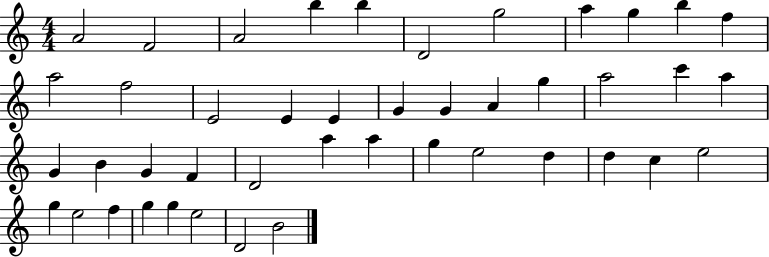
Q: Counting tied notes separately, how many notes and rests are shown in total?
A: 44